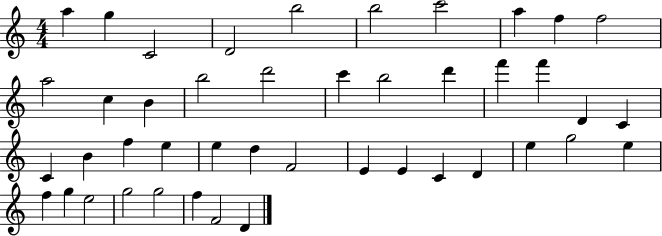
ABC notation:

X:1
T:
M:4/4
L:1/8
K:C
a2 g2 C4 | D4 b4 | b4 c'4 | a2 f2 f4 |
a4 c2 B2 | b4 d'4 | c'2 b4 d'2 | f'2 f'2 D2 C2 |
C2 B2 f2 e2 | e2 d2 F4 | E2 E2 C2 D2 | e2 g4 e2 |
f2 g2 e4 | g4 g4 | f2 F4 D2 |]